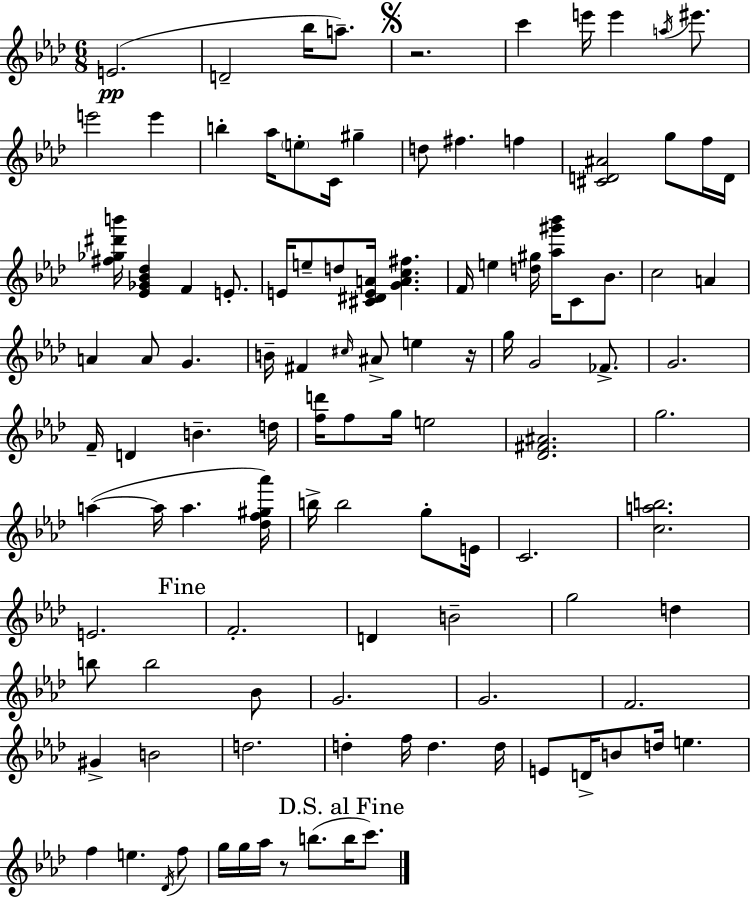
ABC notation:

X:1
T:
M:6/8
L:1/8
K:Ab
(!pp!=E6 | !tenuto!=D4 b/2 !tenuto!=a3/2) !segno!| z6 | c'2 =e'/2 =e'2 {/=a/2} ^e'3/2 |
=e'4 =e'2 | .=b2 a/2 .=e C/2 !tenuto!^g2 | =d ^f3 =f2 | [^C=D^A]4 g f/2 =D/2 |
[^f_g^d'=b']/2 [E_G_B_d]2 =F2 .=E3/2 | =E/2 !tenuto!=e =d [^C^D=E=A]/2 [G=A=c^f]3 | F/2 =e2 [=d^g]/2 [a^g'b']/2 C B3/2 | c4 =A2 |
=A2 =A G3 | !tenuto!=B/2 ^F2 {^c/2} !accent!^A =e2 z/2 | g/2 G4 !accent!_F3/2 | G6 |
!tenuto!F/2 =D2 !tenuto!=B3 =d/2 | [f=d']/2 f g/2 =e4 | [D^F^A]6 | g6 |
(=a2- =a/2 =a3 [df^g_a']/2) | !accent!=b/2 =b4 .g =E/2 | C6 | [c=a=b]6 |
=E6 "^Fine"| .F6 | =D2 !tenuto!=B4 | g4 =d2 |
=b =b4 _B | G6 | G6 | F6 |
!accent!^G2 =B4 | =d6 | .=d2 f/2 =d3 =d/2 | =E !accent!=D/2 =B =d/2 =e3 |
f2 =e3 {/D/2} f | g/2 g/2 a/2 z (=b3/2 =b/2 c'3/2) "^D.S. al Fine"|]